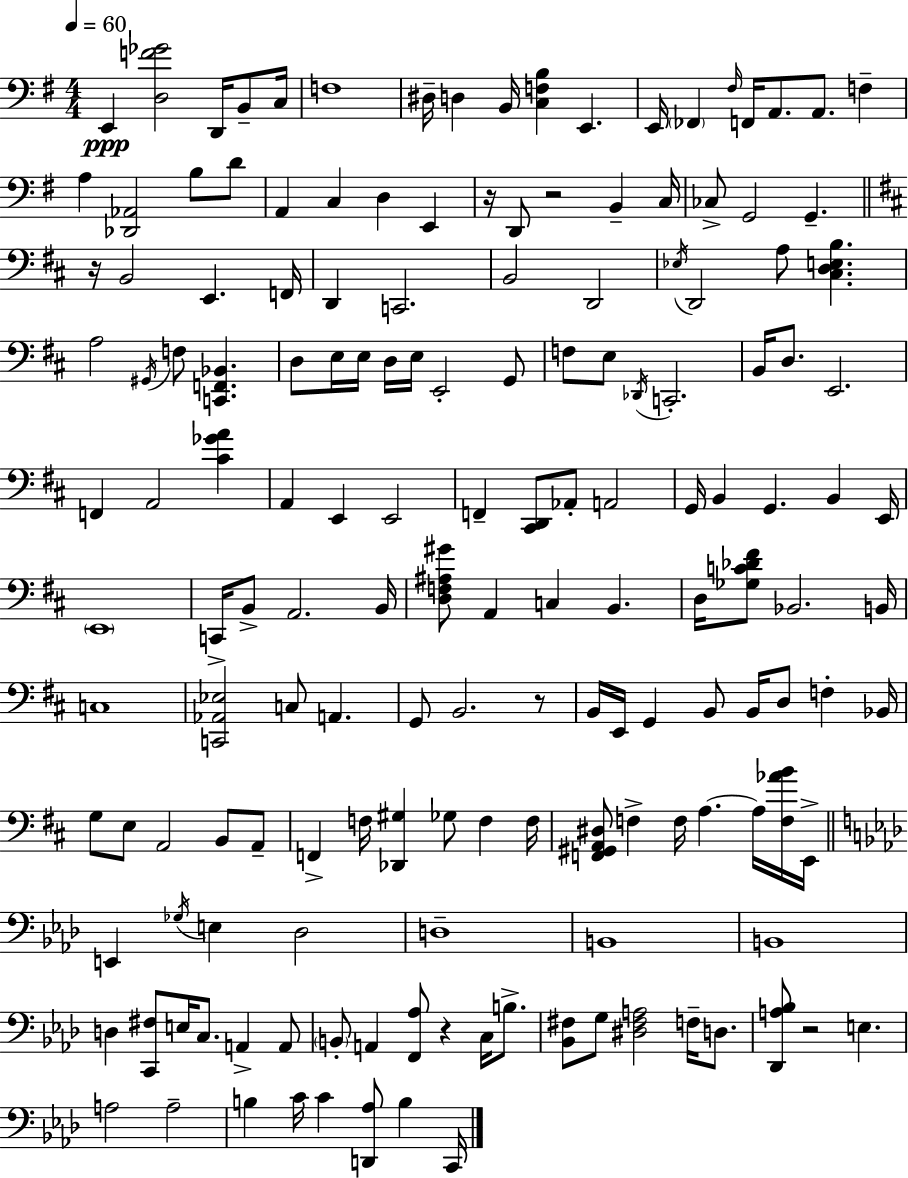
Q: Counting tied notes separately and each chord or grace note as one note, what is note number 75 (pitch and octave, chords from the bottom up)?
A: B2